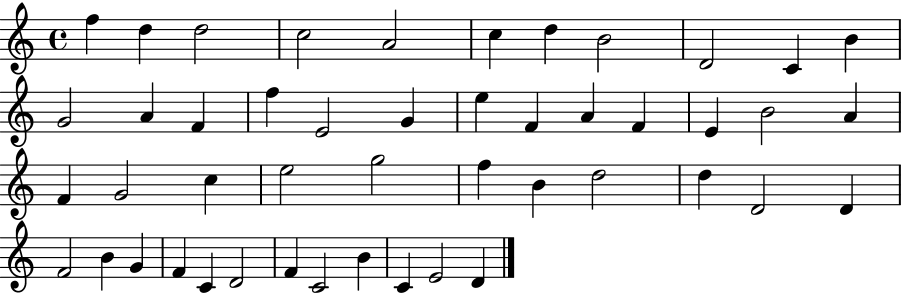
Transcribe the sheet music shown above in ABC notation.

X:1
T:
M:C
L:1/8
K:C
f2 d2 d4 | c4 A4 | c2 d2 B4 | D4 C2 B2 |
G4 A2 F2 | f2 E4 G2 | e2 F2 A2 F2 | E2 B4 A2 |
F2 G4 c2 | e4 g4 | f2 B2 d4 | d2 D4 D2 |
F4 B2 G2 | F2 C2 D4 | F2 C4 B2 | C2 E4 D2 |]